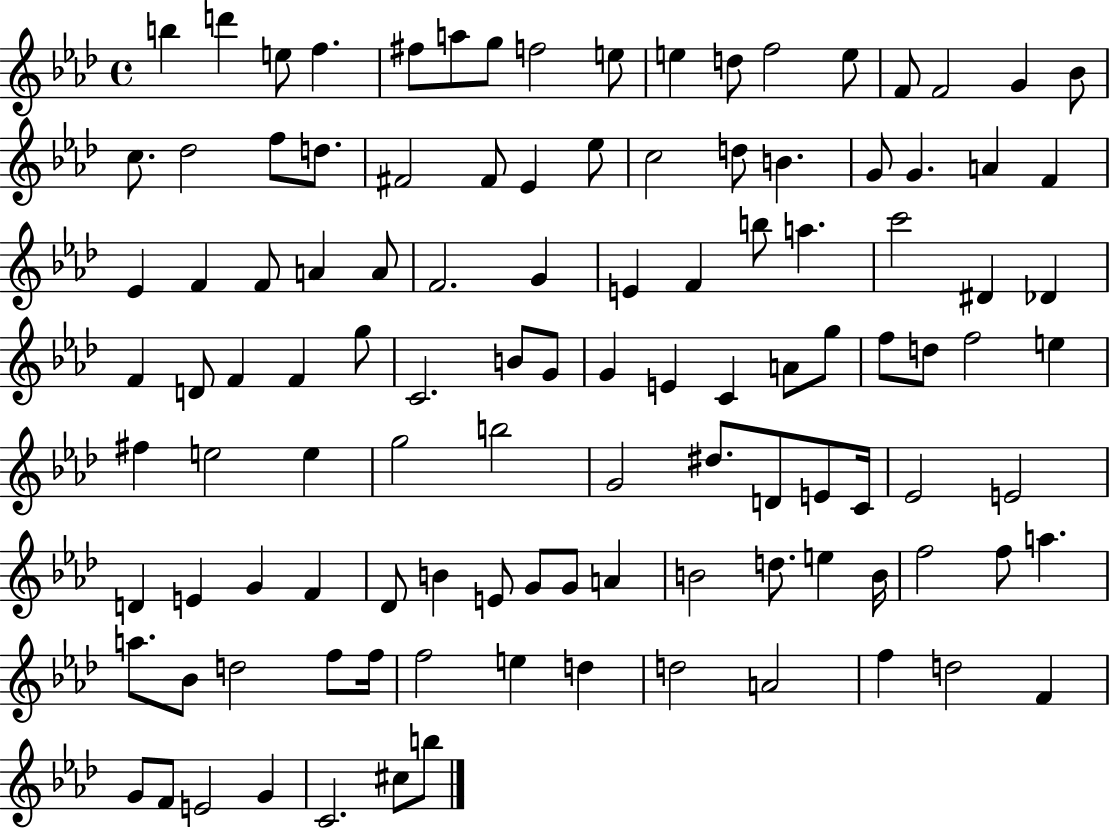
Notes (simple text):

B5/q D6/q E5/e F5/q. F#5/e A5/e G5/e F5/h E5/e E5/q D5/e F5/h E5/e F4/e F4/h G4/q Bb4/e C5/e. Db5/h F5/e D5/e. F#4/h F#4/e Eb4/q Eb5/e C5/h D5/e B4/q. G4/e G4/q. A4/q F4/q Eb4/q F4/q F4/e A4/q A4/e F4/h. G4/q E4/q F4/q B5/e A5/q. C6/h D#4/q Db4/q F4/q D4/e F4/q F4/q G5/e C4/h. B4/e G4/e G4/q E4/q C4/q A4/e G5/e F5/e D5/e F5/h E5/q F#5/q E5/h E5/q G5/h B5/h G4/h D#5/e. D4/e E4/e C4/s Eb4/h E4/h D4/q E4/q G4/q F4/q Db4/e B4/q E4/e G4/e G4/e A4/q B4/h D5/e. E5/q B4/s F5/h F5/e A5/q. A5/e. Bb4/e D5/h F5/e F5/s F5/h E5/q D5/q D5/h A4/h F5/q D5/h F4/q G4/e F4/e E4/h G4/q C4/h. C#5/e B5/e